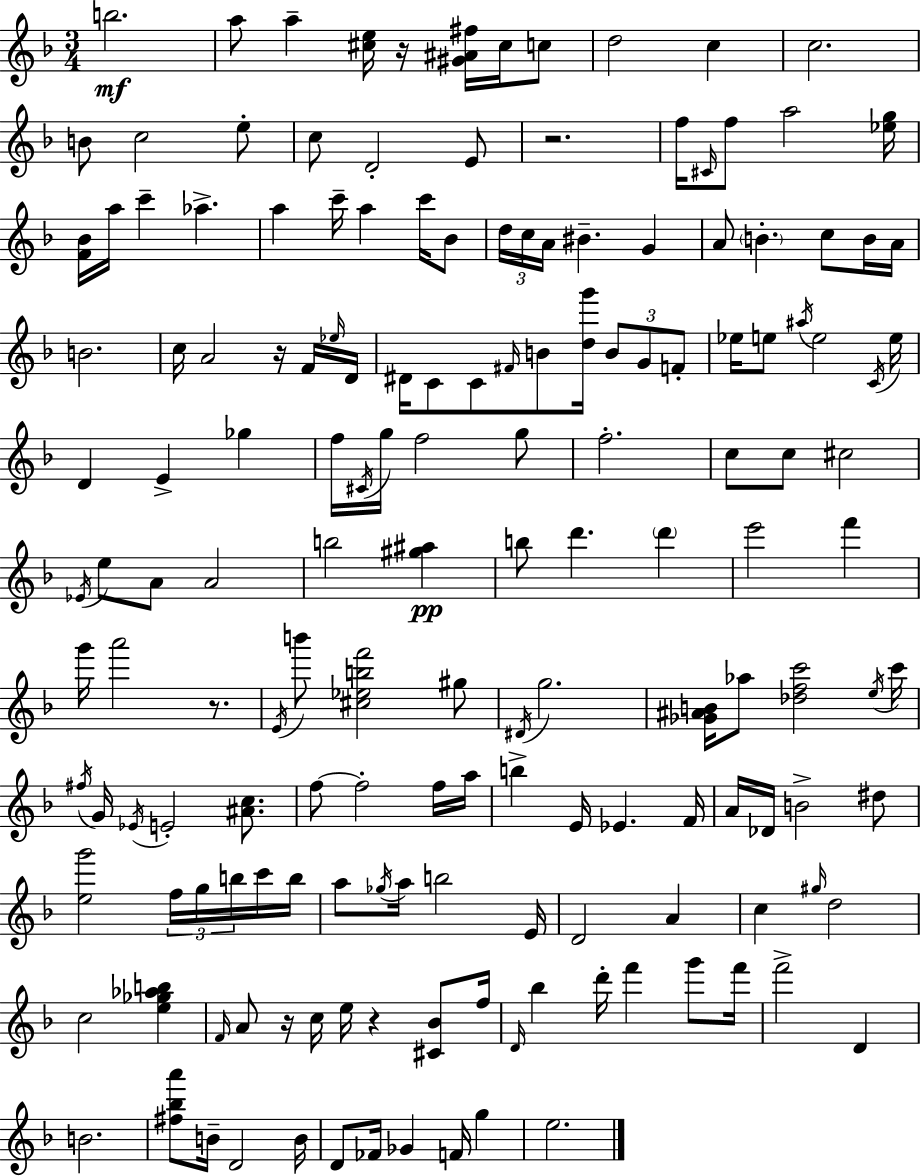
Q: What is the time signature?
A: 3/4